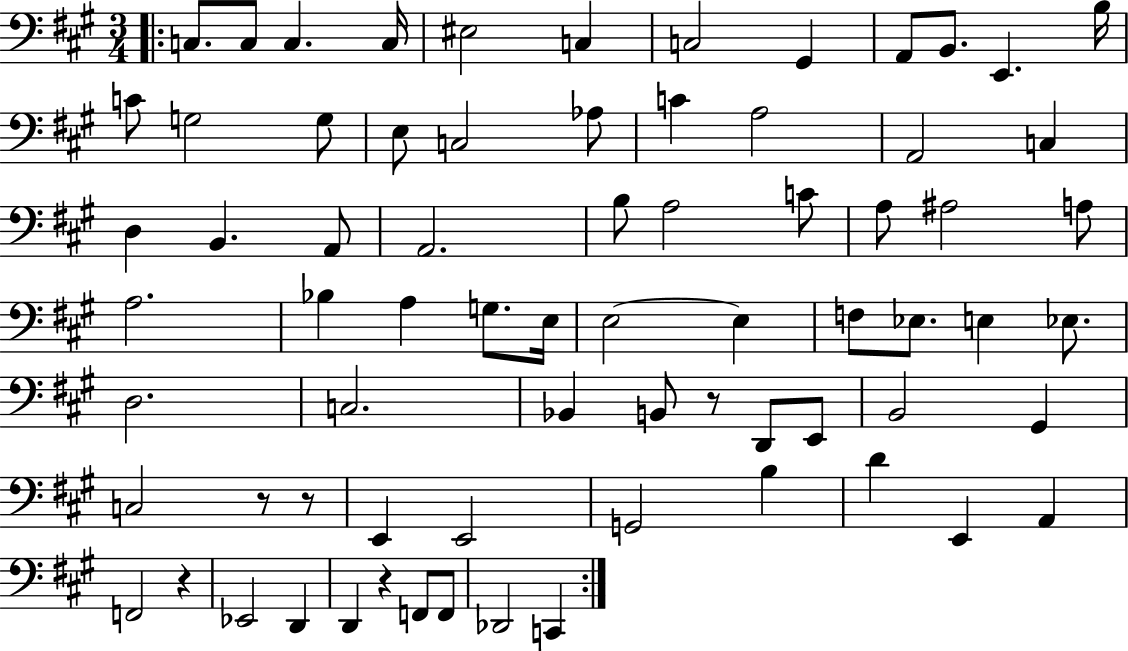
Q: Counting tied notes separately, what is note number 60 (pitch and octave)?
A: F2